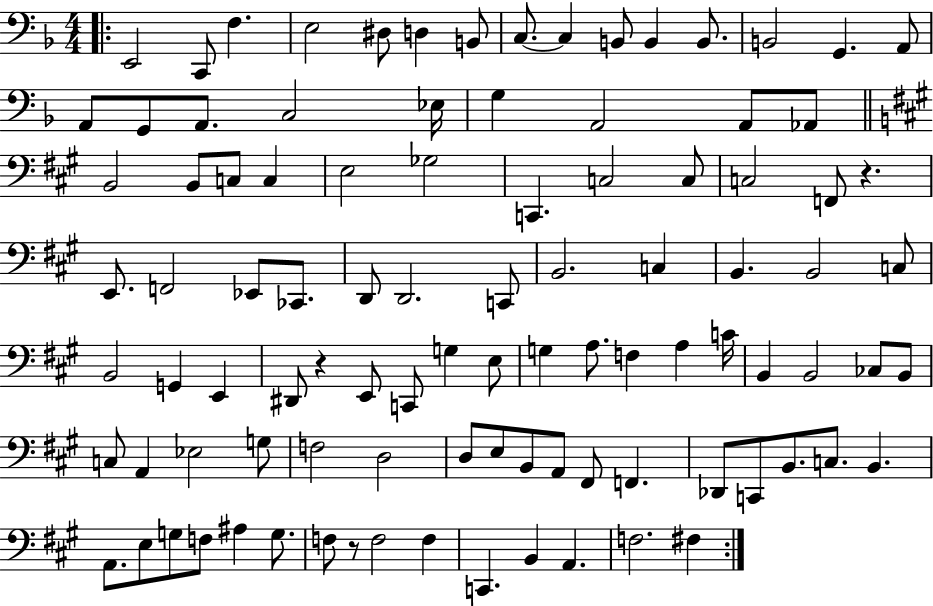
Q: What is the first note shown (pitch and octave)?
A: E2